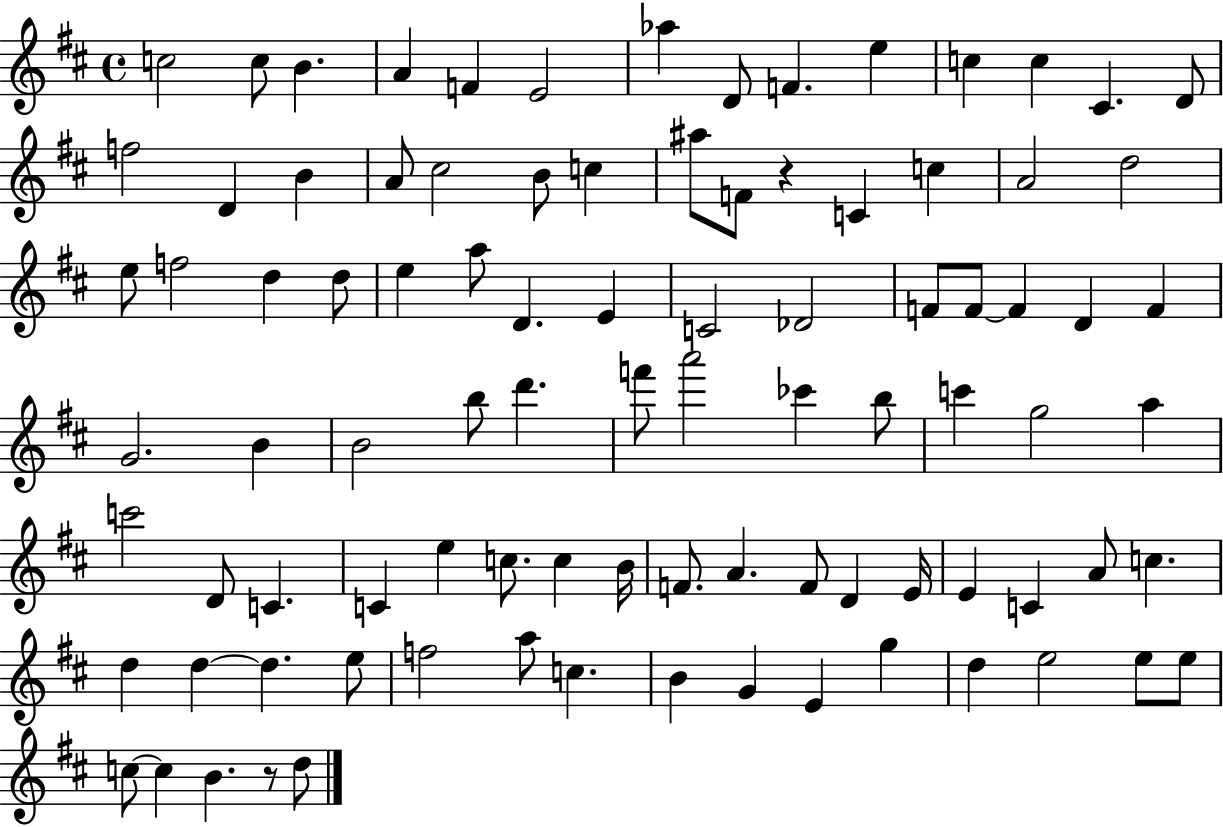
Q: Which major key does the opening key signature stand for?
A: D major